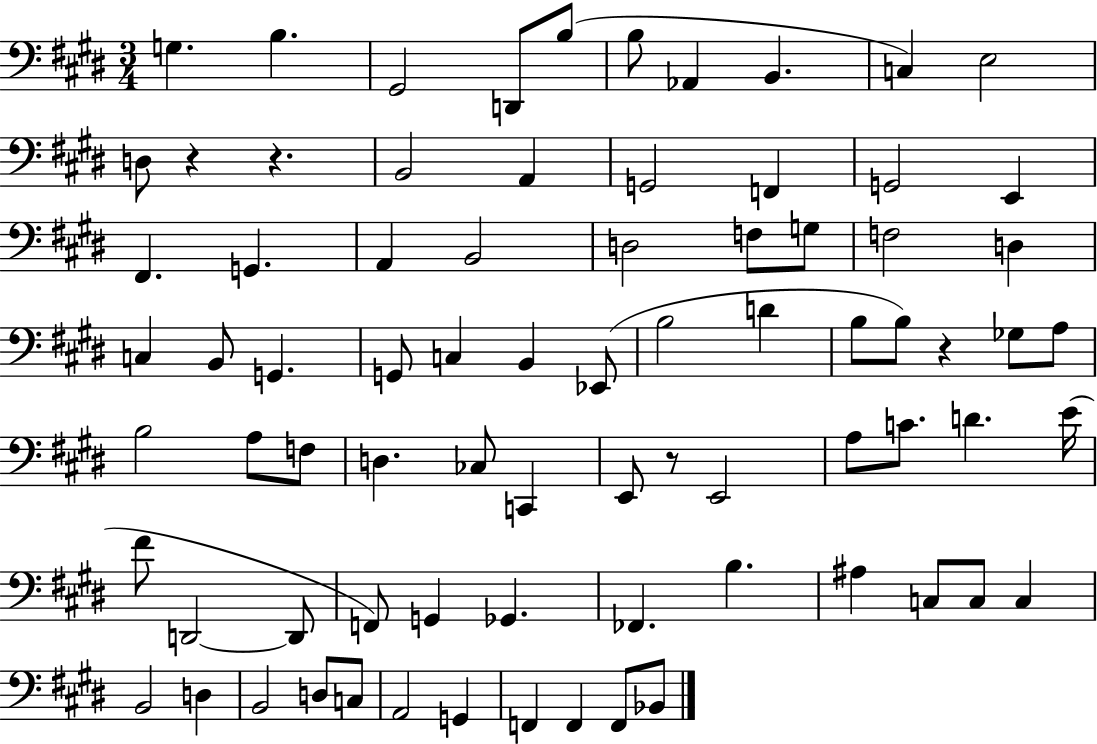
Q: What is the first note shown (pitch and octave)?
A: G3